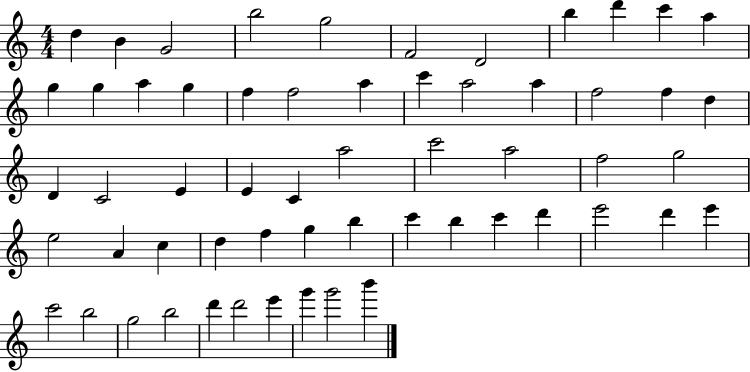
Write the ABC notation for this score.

X:1
T:
M:4/4
L:1/8
K:C
d2 B2 G4 | b4 g4 | F4 D4 | b2 d'2 c'2 a2 |
g2 g2 a2 g2 | f2 f4 a2 | c'2 a4 a2 | f4 f2 d2 |
D2 C4 E2 | E2 C2 a4 | c'4 a4 | f4 g4 |
e4 A2 c2 | d2 f2 g2 b2 | c'2 b2 c'2 d'2 | e'4 d'2 e'2 |
c'4 b4 | g4 b4 | d'2 d'4 e'2 | g'2 g'4 b'2 |]